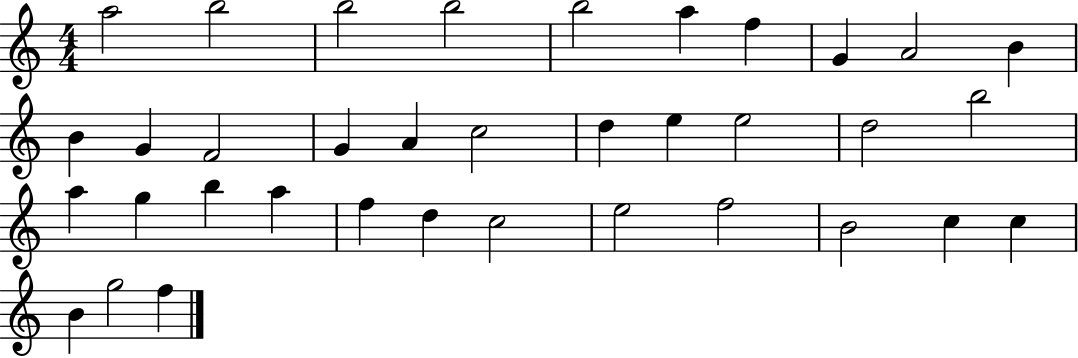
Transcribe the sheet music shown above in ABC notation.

X:1
T:
M:4/4
L:1/8
K:C
a4 b4 | b4 b4 | b4 a2 f2 | G2 A4 B2 |
B2 G2 F4 | G2 A2 c4 | d2 e2 e4 | d4 b4 |
a2 g2 b2 a2 | f2 d2 c4 | e4 f4 | B4 c2 c2 |
B2 g4 f2 |]